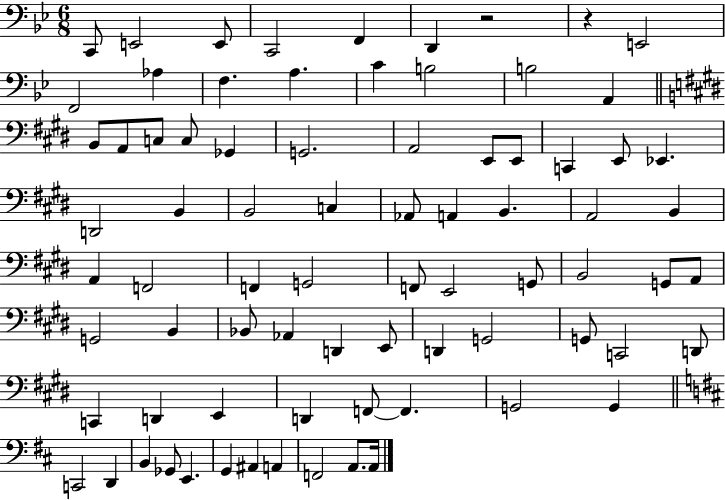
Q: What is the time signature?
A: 6/8